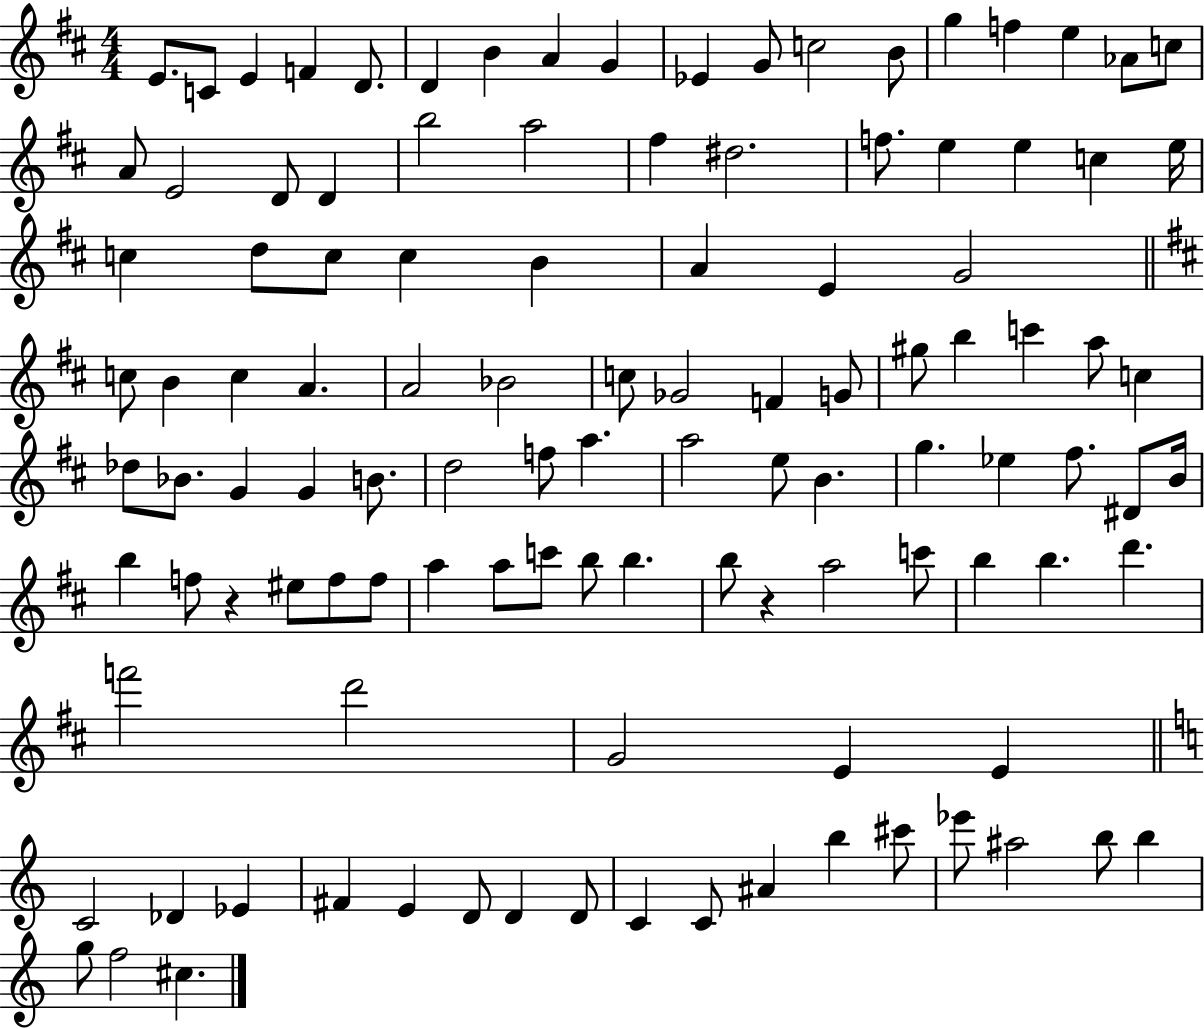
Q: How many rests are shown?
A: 2